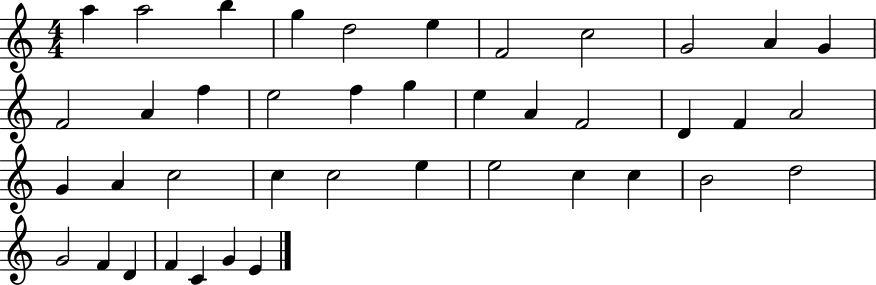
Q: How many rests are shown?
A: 0